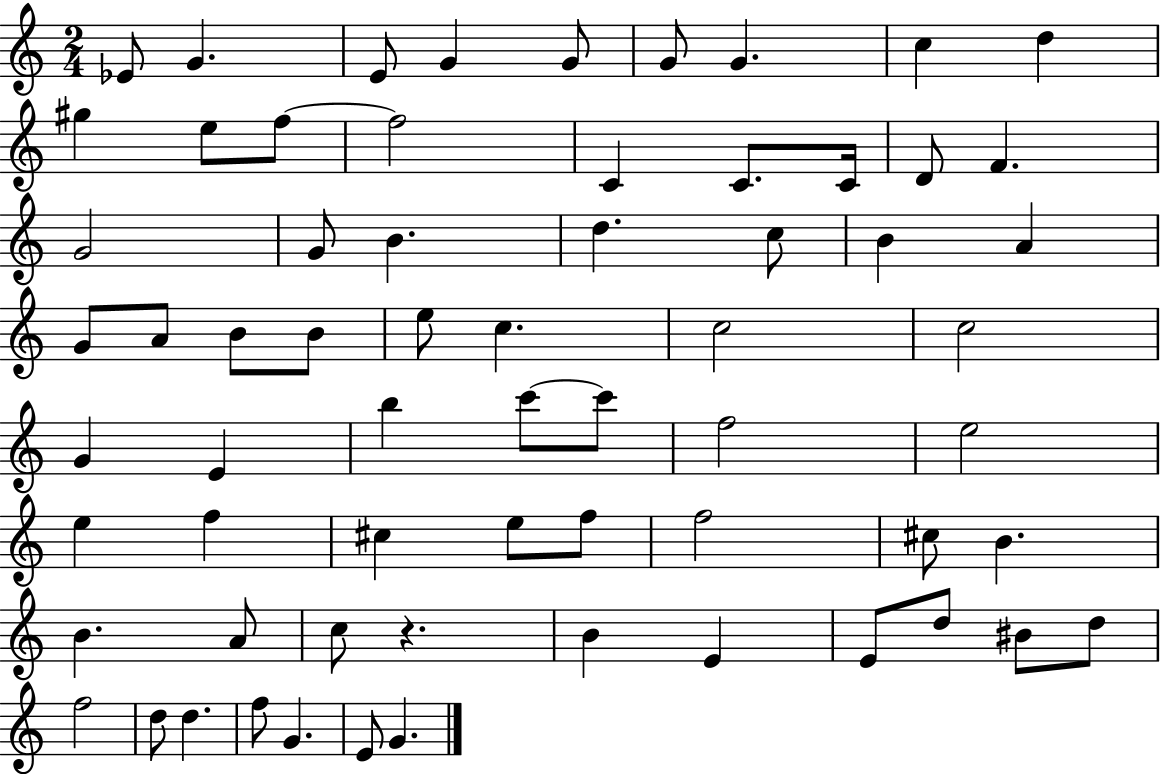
{
  \clef treble
  \numericTimeSignature
  \time 2/4
  \key c \major
  ees'8 g'4. | e'8 g'4 g'8 | g'8 g'4. | c''4 d''4 | \break gis''4 e''8 f''8~ | f''2 | c'4 c'8. c'16 | d'8 f'4. | \break g'2 | g'8 b'4. | d''4. c''8 | b'4 a'4 | \break g'8 a'8 b'8 b'8 | e''8 c''4. | c''2 | c''2 | \break g'4 e'4 | b''4 c'''8~ c'''8 | f''2 | e''2 | \break e''4 f''4 | cis''4 e''8 f''8 | f''2 | cis''8 b'4. | \break b'4. a'8 | c''8 r4. | b'4 e'4 | e'8 d''8 bis'8 d''8 | \break f''2 | d''8 d''4. | f''8 g'4. | e'8 g'4. | \break \bar "|."
}